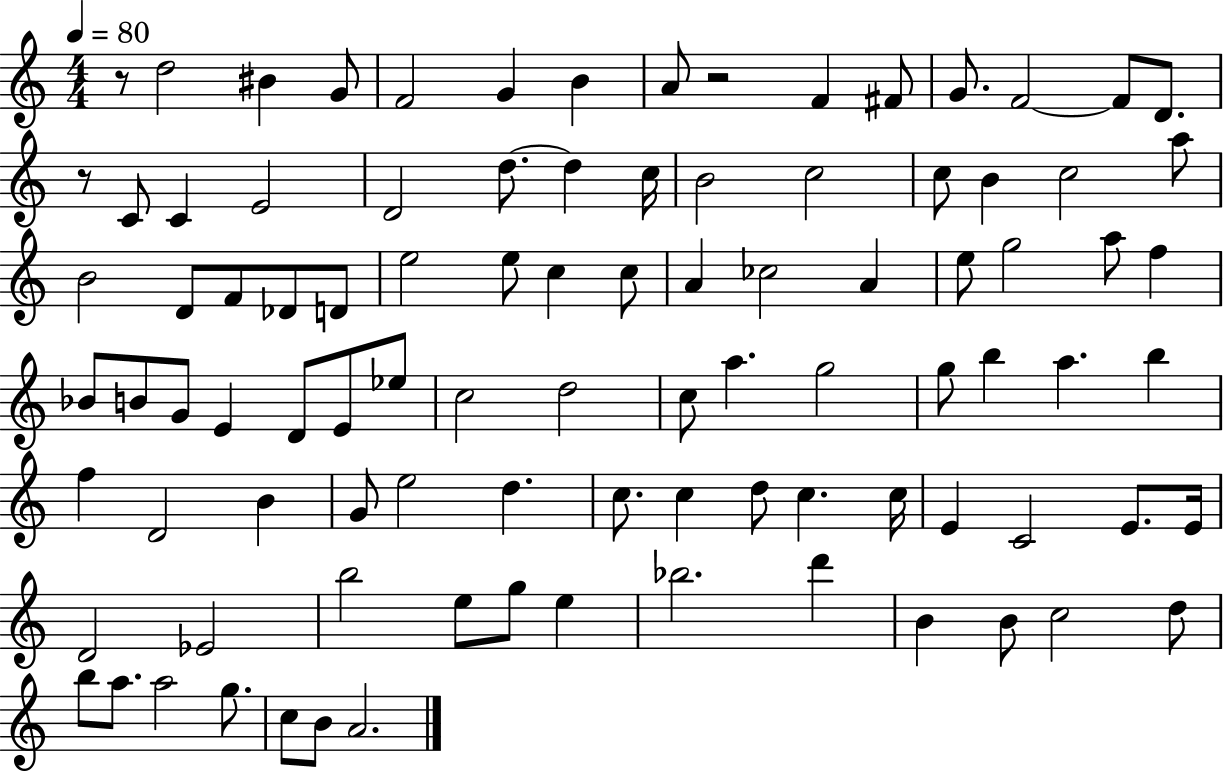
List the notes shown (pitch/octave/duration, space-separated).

R/e D5/h B#4/q G4/e F4/h G4/q B4/q A4/e R/h F4/q F#4/e G4/e. F4/h F4/e D4/e. R/e C4/e C4/q E4/h D4/h D5/e. D5/q C5/s B4/h C5/h C5/e B4/q C5/h A5/e B4/h D4/e F4/e Db4/e D4/e E5/h E5/e C5/q C5/e A4/q Cb5/h A4/q E5/e G5/h A5/e F5/q Bb4/e B4/e G4/e E4/q D4/e E4/e Eb5/e C5/h D5/h C5/e A5/q. G5/h G5/e B5/q A5/q. B5/q F5/q D4/h B4/q G4/e E5/h D5/q. C5/e. C5/q D5/e C5/q. C5/s E4/q C4/h E4/e. E4/s D4/h Eb4/h B5/h E5/e G5/e E5/q Bb5/h. D6/q B4/q B4/e C5/h D5/e B5/e A5/e. A5/h G5/e. C5/e B4/e A4/h.